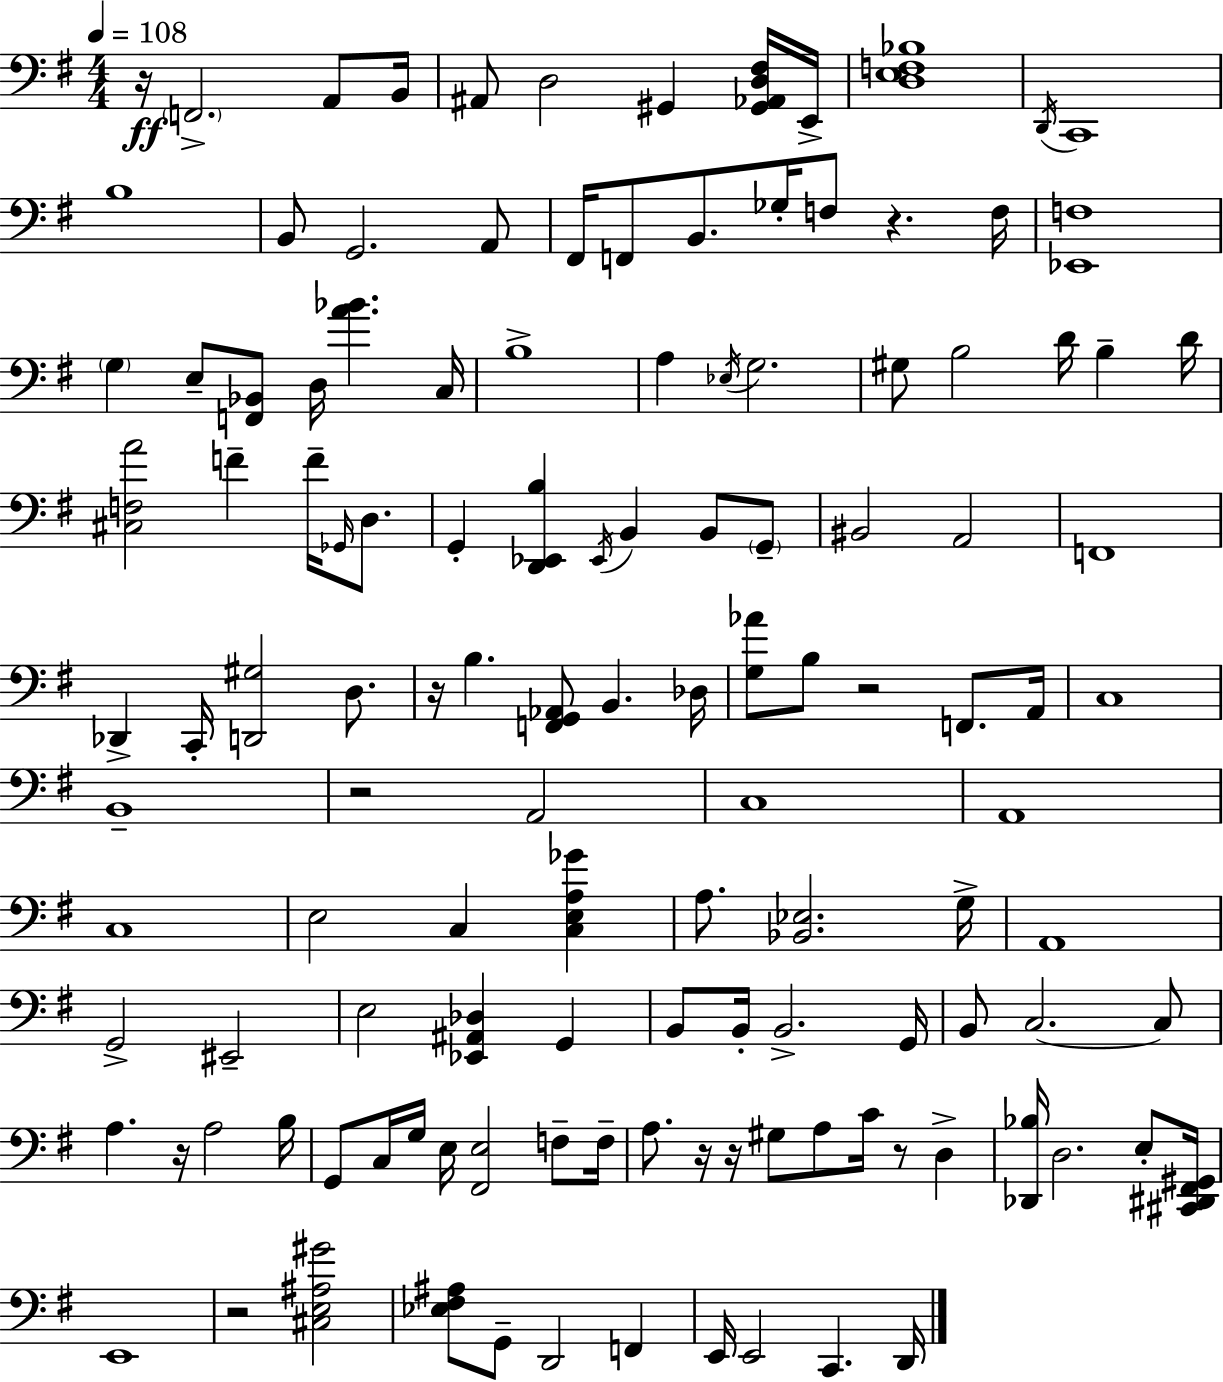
{
  \clef bass
  \numericTimeSignature
  \time 4/4
  \key e \minor
  \tempo 4 = 108
  r16\ff \parenthesize f,2.-> a,8 b,16 | ais,8 d2 gis,4 <gis, aes, d fis>16 e,16-> | <d e f bes>1 | \acciaccatura { d,16 } c,1 | \break b1 | b,8 g,2. a,8 | fis,16 f,8 b,8. ges16-. f8 r4. f16 | <ees, f>1 | \break \parenthesize g4 e8-- <f, bes,>8 d16 <a' bes'>4. c16 | b1-> | a4 \acciaccatura { ees16 } g2. | gis8 b2 d'16 b4-- d'16 | \break <cis f a'>2 f'4-- f'16-- \grace { ges,16 } d8. | g,4-. <d, ees, b>4 \acciaccatura { ees,16 } b,4 b,8 \parenthesize g,8-- | bis,2 a,2 | f,1 | \break des,4-> c,16-. <d, gis>2 d8. | r16 b4. <f, g, aes,>8 b,4. des16 | <g aes'>8 b8 r2 f,8. a,16 | c1 | \break b,1-- | r2 a,2 | c1 | a,1 | \break c1 | e2 c4 <c e a ges'>4 | a8. <bes, ees>2. g16-> | a,1 | \break g,2-> eis,2-- | e2 <ees, ais, des>4 g,4 | b,8 b,16-. b,2.-> g,16 | b,8 c2.~ c8 | \break a4. r16 a2 b16 | g,8 c16 g16 e16 <fis, e>2 f8-- f16-- | a8. r16 r16 gis8 a8 c'16 r8 d4-> | <des, bes>16 d2. e8-. <cis, dis, fis, gis,>16 | \break e,1 | r2 <cis e ais gis'>2 | <ees fis ais>8 g,8-- d,2 f,4 | e,16 e,2 c,4. d,16 | \break \bar "|."
}